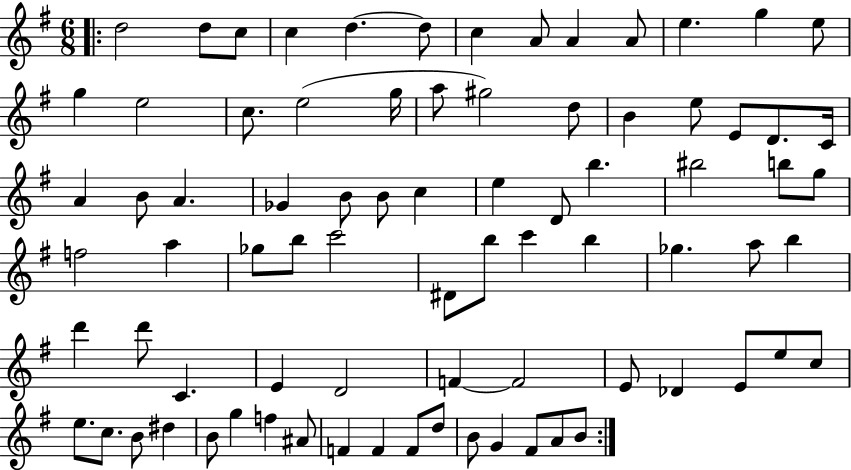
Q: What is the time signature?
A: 6/8